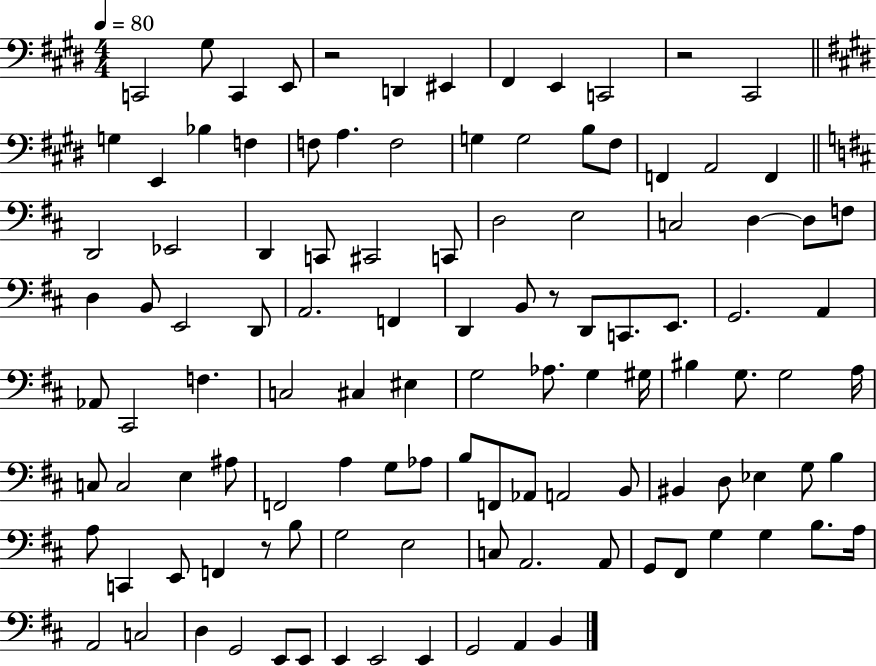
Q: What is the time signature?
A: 4/4